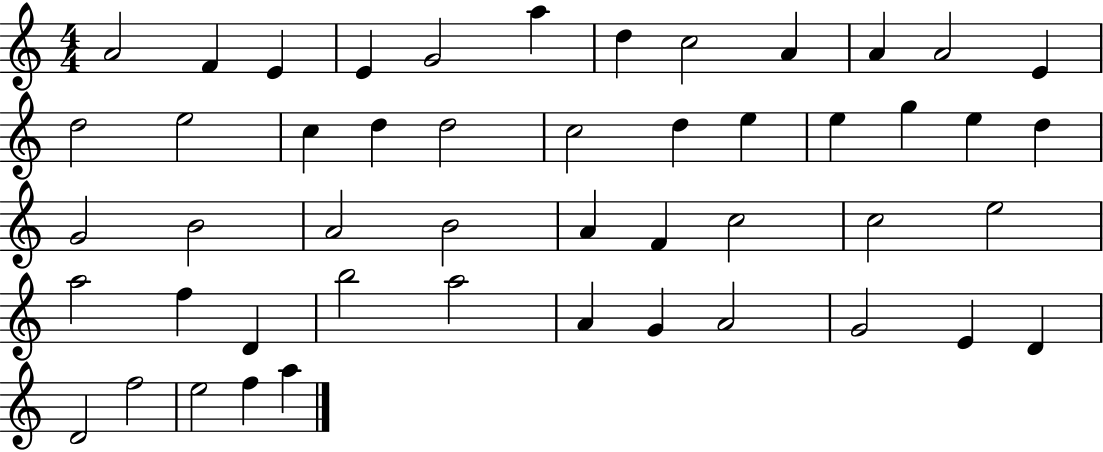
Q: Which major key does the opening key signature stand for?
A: C major